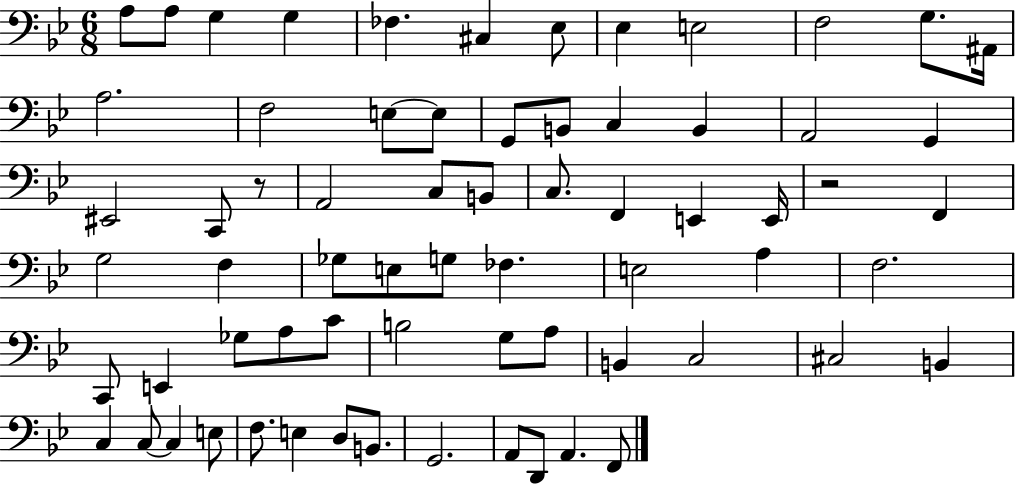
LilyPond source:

{
  \clef bass
  \numericTimeSignature
  \time 6/8
  \key bes \major
  a8 a8 g4 g4 | fes4. cis4 ees8 | ees4 e2 | f2 g8. ais,16 | \break a2. | f2 e8~ e8 | g,8 b,8 c4 b,4 | a,2 g,4 | \break eis,2 c,8 r8 | a,2 c8 b,8 | c8. f,4 e,4 e,16 | r2 f,4 | \break g2 f4 | ges8 e8 g8 fes4. | e2 a4 | f2. | \break c,8 e,4 ges8 a8 c'8 | b2 g8 a8 | b,4 c2 | cis2 b,4 | \break c4 c8~ c4 e8 | f8. e4 d8 b,8. | g,2. | a,8 d,8 a,4. f,8 | \break \bar "|."
}